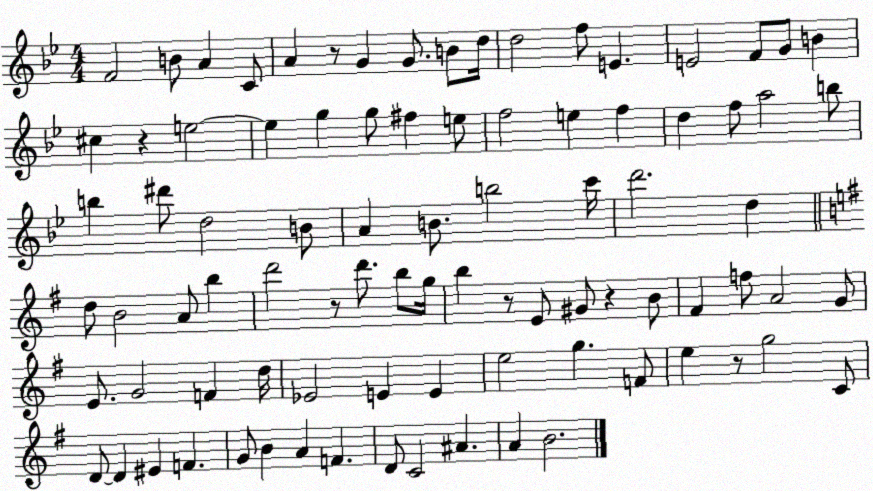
X:1
T:
M:4/4
L:1/8
K:Bb
F4 =B A2 C | A2 z G2 G3/2 =B d/2 | d4 f =E3 | =E4 F G =B2 |
^c2 z2 =e4- | =e2 g2 g ^f2 =e | f4 =e2 f2 | d2 f a4 =b |
=b2 ^d' =d4 =B | A2 =B3/2 =b4 c'/2 | d'6 d2 ||
K:Em
d B4 A b2 | d'4 z d'3/2 b g/2 | b2 z E ^G z2 B | F2 =f A4 G |
E3/2 G4 =F2 d/2 | _E4 =E2 =E2 | e4 g3 =F | e2 z g4 C |
D- D2 ^E2 =F3 | G B2 A2 =F3 | D C4 ^A3 | A2 B6 |]